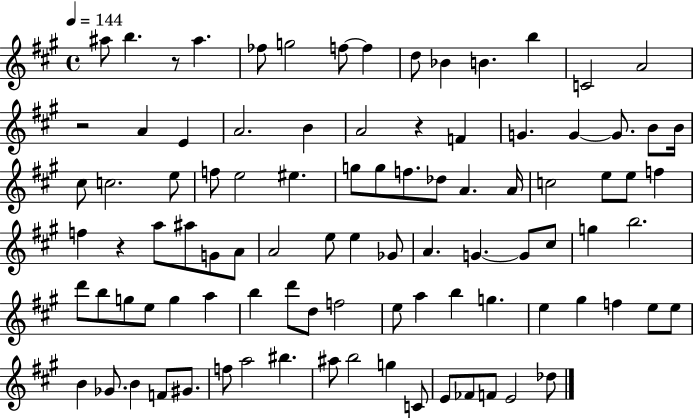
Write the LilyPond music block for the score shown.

{
  \clef treble
  \time 4/4
  \defaultTimeSignature
  \key a \major
  \tempo 4 = 144
  ais''8 b''4. r8 ais''4. | fes''8 g''2 f''8~ f''4 | d''8 bes'4 b'4. b''4 | c'2 a'2 | \break r2 a'4 e'4 | a'2. b'4 | a'2 r4 f'4 | g'4. g'4~ g'8. b'8 b'16 | \break cis''8 c''2. e''8 | f''8 e''2 eis''4. | g''8 g''8 f''8. des''8 a'4. a'16 | c''2 e''8 e''8 f''4 | \break f''4 r4 a''8 ais''8 g'8 a'8 | a'2 e''8 e''4 ges'8 | a'4. g'4.~ g'8 cis''8 | g''4 b''2. | \break d'''8 b''8 g''8 e''8 g''4 a''4 | b''4 d'''8 d''8 f''2 | e''8 a''4 b''4 g''4. | e''4 gis''4 f''4 e''8 e''8 | \break b'4 ges'8. b'4 f'8 gis'8. | f''8 a''2 bis''4. | ais''8 b''2 g''4 c'8 | e'8 fes'8 f'8 e'2 des''8 | \break \bar "|."
}